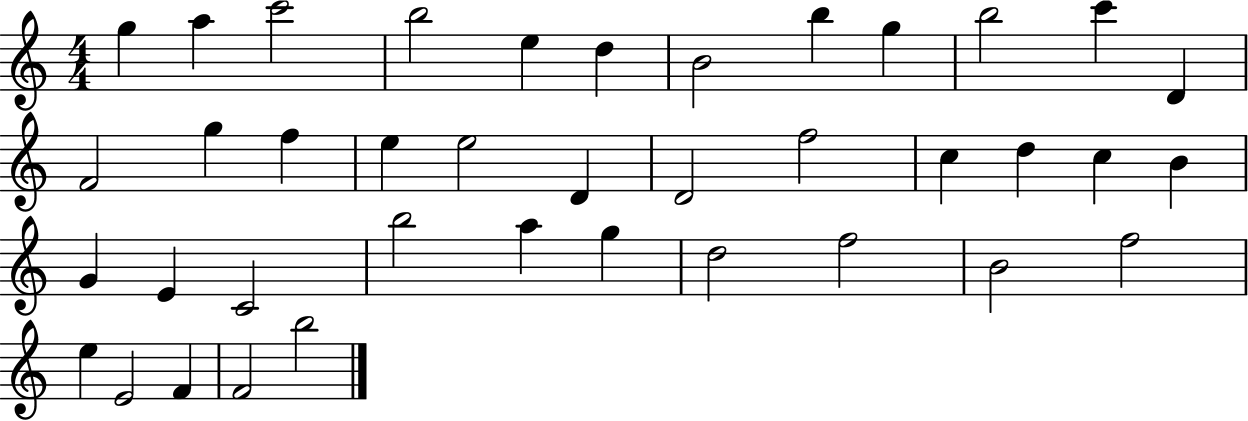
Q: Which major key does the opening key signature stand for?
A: C major